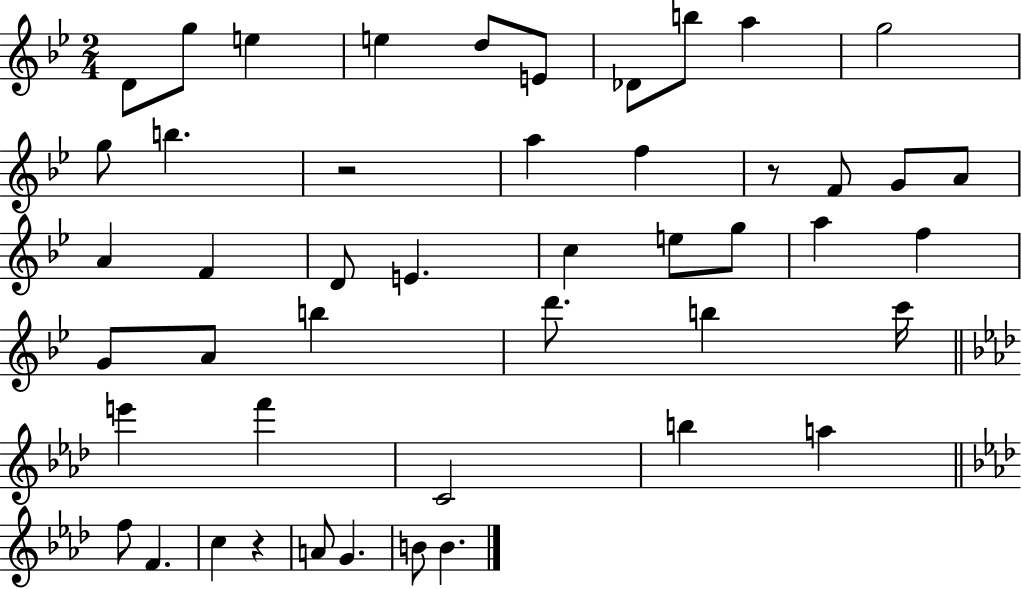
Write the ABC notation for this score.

X:1
T:
M:2/4
L:1/8
K:Bb
D g =e2 | =e2 d =E | _D =b a2 | g4 |
g =b3 | z4 | a2 f2 | z F G A |
A2 F2 | D =E3 | c2 =e g | a2 f2 |
G A =b2 | d'3/2 =b2 c'/2 ||
K:Ab
=e'2 f'2 | C4 | =b2 =a2 ||
K:Fm
f F3 | c2 z2 | =A G3 | =B =B3 |]